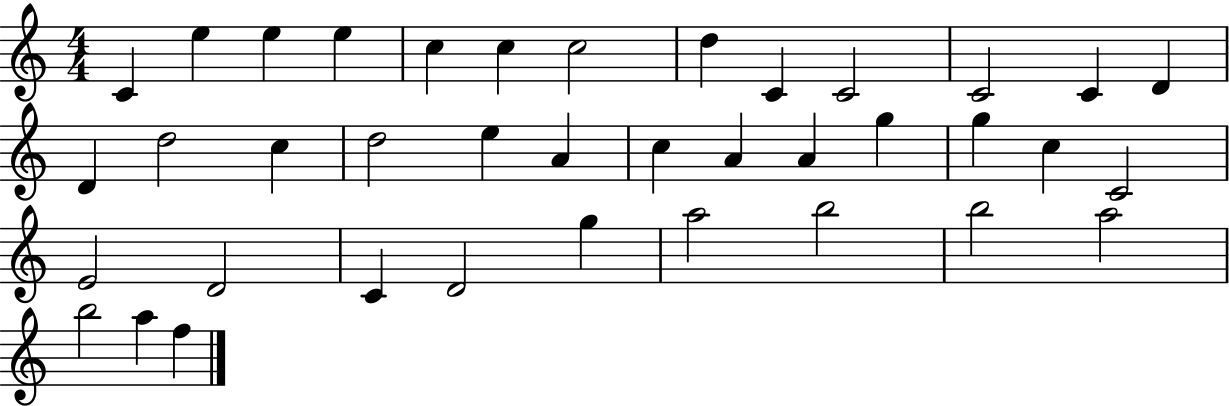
{
  \clef treble
  \numericTimeSignature
  \time 4/4
  \key c \major
  c'4 e''4 e''4 e''4 | c''4 c''4 c''2 | d''4 c'4 c'2 | c'2 c'4 d'4 | \break d'4 d''2 c''4 | d''2 e''4 a'4 | c''4 a'4 a'4 g''4 | g''4 c''4 c'2 | \break e'2 d'2 | c'4 d'2 g''4 | a''2 b''2 | b''2 a''2 | \break b''2 a''4 f''4 | \bar "|."
}